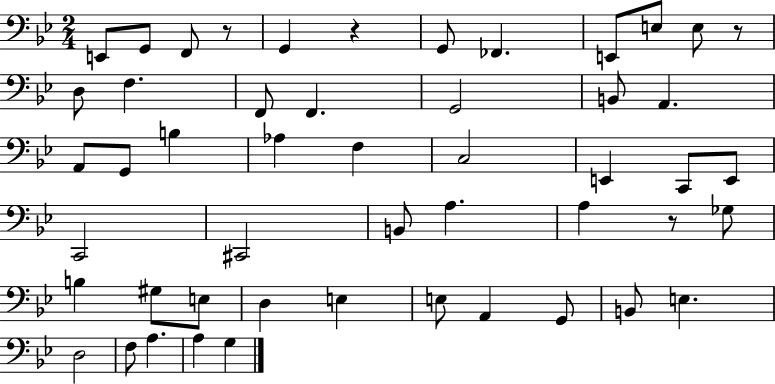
{
  \clef bass
  \numericTimeSignature
  \time 2/4
  \key bes \major
  e,8 g,8 f,8 r8 | g,4 r4 | g,8 fes,4. | e,8 e8 e8 r8 | \break d8 f4. | f,8 f,4. | g,2 | b,8 a,4. | \break a,8 g,8 b4 | aes4 f4 | c2 | e,4 c,8 e,8 | \break c,2 | cis,2 | b,8 a4. | a4 r8 ges8 | \break b4 gis8 e8 | d4 e4 | e8 a,4 g,8 | b,8 e4. | \break d2 | f8 a4. | a4 g4 | \bar "|."
}